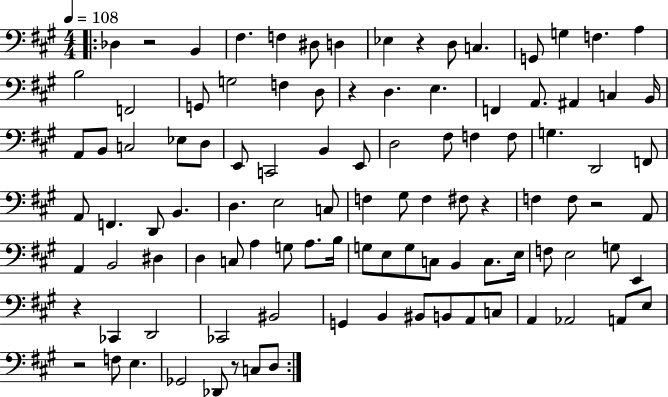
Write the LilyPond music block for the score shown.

{
  \clef bass
  \numericTimeSignature
  \time 4/4
  \key a \major
  \tempo 4 = 108
  \repeat volta 2 { \bar ".|:" des4 r2 b,4 | fis4. f4 dis8 d4 | ees4 r4 d8 c4. | g,8 g4 f4. a4 | \break b2 f,2 | g,8 g2 f4 d8 | r4 d4. e4. | f,4 a,8. ais,4 c4 b,16 | \break a,8 b,8 c2 ees8 d8 | e,8 c,2 b,4 e,8 | d2 fis8 f4 f8 | g4. d,2 f,8 | \break a,8 f,4. d,8 b,4. | d4. e2 c8 | f4 gis8 f4 fis8 r4 | f4 f8 r2 a,8 | \break a,4 b,2 dis4 | d4 c8 a4 g8 a8. b16 | g8 e8 g8 c8 b,4 c8. e16 | f8 e2 g8 e,4 | \break r4 ces,4 d,2 | ces,2 bis,2 | g,4 b,4 bis,8 b,8 a,8 c8 | a,4 aes,2 a,8 e8 | \break r2 f8 e4. | ges,2 des,8 r8 c8 d8 | }
}